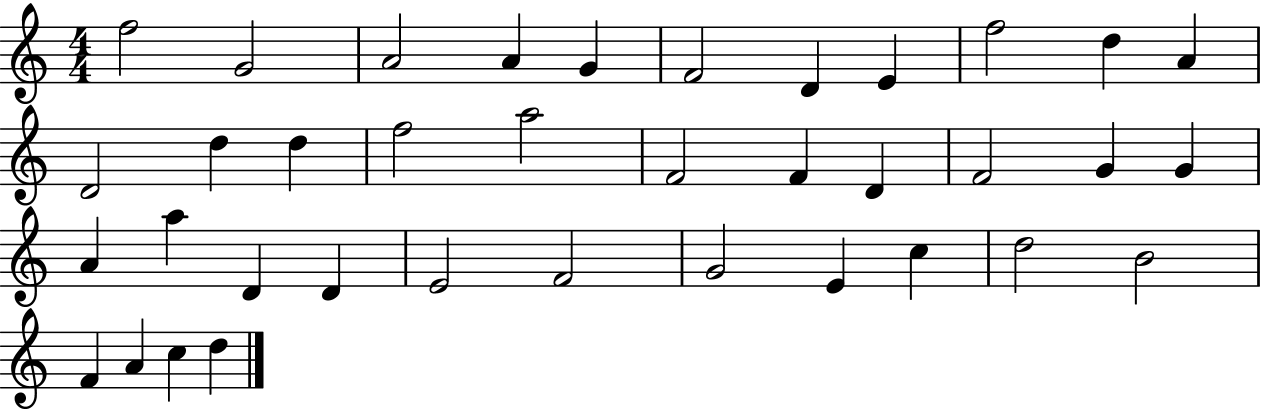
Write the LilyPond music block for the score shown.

{
  \clef treble
  \numericTimeSignature
  \time 4/4
  \key c \major
  f''2 g'2 | a'2 a'4 g'4 | f'2 d'4 e'4 | f''2 d''4 a'4 | \break d'2 d''4 d''4 | f''2 a''2 | f'2 f'4 d'4 | f'2 g'4 g'4 | \break a'4 a''4 d'4 d'4 | e'2 f'2 | g'2 e'4 c''4 | d''2 b'2 | \break f'4 a'4 c''4 d''4 | \bar "|."
}